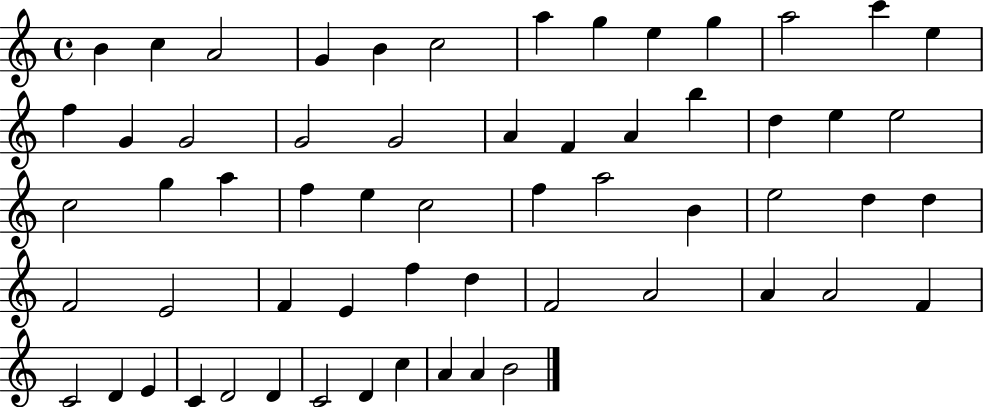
{
  \clef treble
  \time 4/4
  \defaultTimeSignature
  \key c \major
  b'4 c''4 a'2 | g'4 b'4 c''2 | a''4 g''4 e''4 g''4 | a''2 c'''4 e''4 | \break f''4 g'4 g'2 | g'2 g'2 | a'4 f'4 a'4 b''4 | d''4 e''4 e''2 | \break c''2 g''4 a''4 | f''4 e''4 c''2 | f''4 a''2 b'4 | e''2 d''4 d''4 | \break f'2 e'2 | f'4 e'4 f''4 d''4 | f'2 a'2 | a'4 a'2 f'4 | \break c'2 d'4 e'4 | c'4 d'2 d'4 | c'2 d'4 c''4 | a'4 a'4 b'2 | \break \bar "|."
}